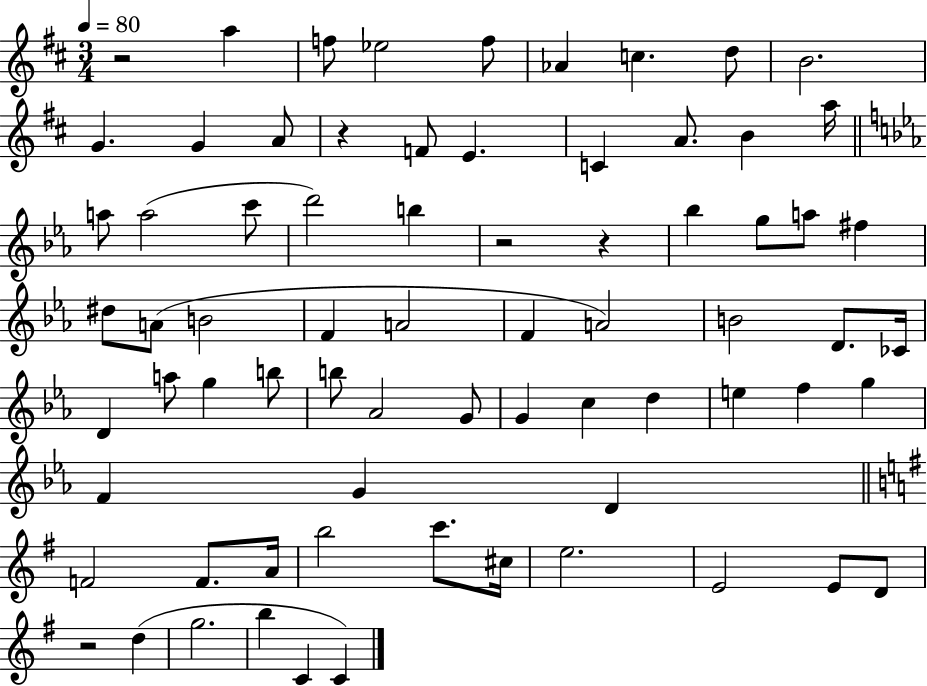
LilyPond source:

{
  \clef treble
  \numericTimeSignature
  \time 3/4
  \key d \major
  \tempo 4 = 80
  r2 a''4 | f''8 ees''2 f''8 | aes'4 c''4. d''8 | b'2. | \break g'4. g'4 a'8 | r4 f'8 e'4. | c'4 a'8. b'4 a''16 | \bar "||" \break \key c \minor a''8 a''2( c'''8 | d'''2) b''4 | r2 r4 | bes''4 g''8 a''8 fis''4 | \break dis''8 a'8( b'2 | f'4 a'2 | f'4 a'2) | b'2 d'8. ces'16 | \break d'4 a''8 g''4 b''8 | b''8 aes'2 g'8 | g'4 c''4 d''4 | e''4 f''4 g''4 | \break f'4 g'4 d'4 | \bar "||" \break \key g \major f'2 f'8. a'16 | b''2 c'''8. cis''16 | e''2. | e'2 e'8 d'8 | \break r2 d''4( | g''2. | b''4 c'4 c'4) | \bar "|."
}